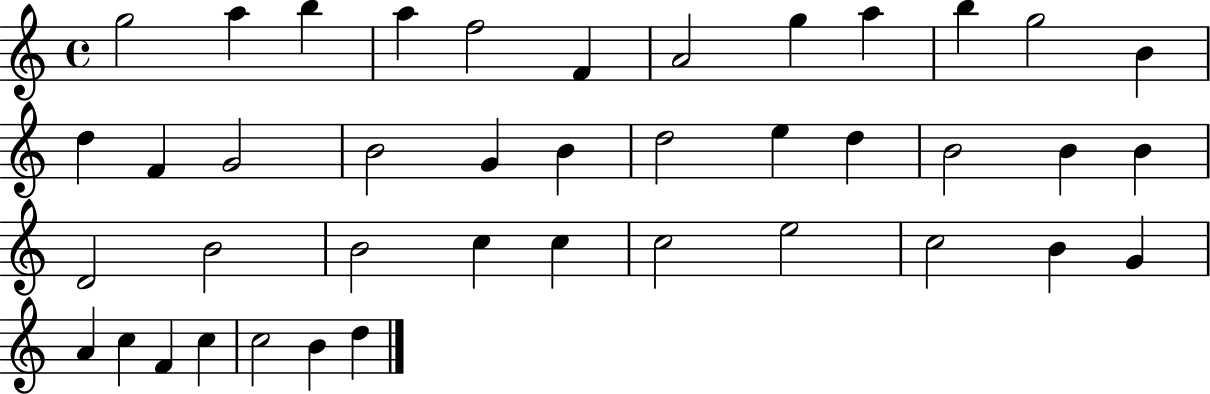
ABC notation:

X:1
T:
M:C
L:1/8
K:C
g4 a2 b2 | a2 f4 F2 | A4 g2 a2 | b2 g4 B2 |
d2 F2 G4 | B4 G2 B2 | d4 e2 d2 | B4 B2 B2 |
D4 B4 | B4 c2 c2 | c4 e4 | c4 B2 G2 |
A2 c2 F2 c2 | c4 B2 d2 |]